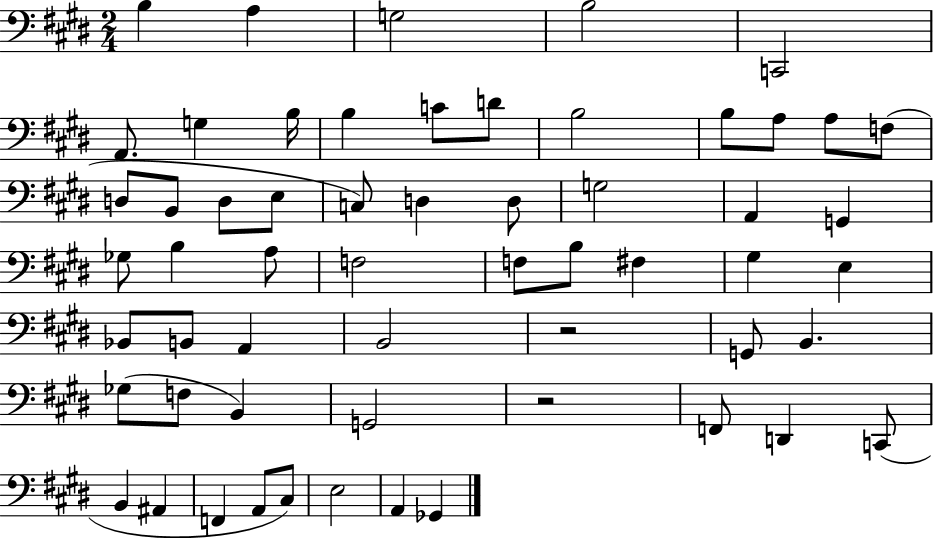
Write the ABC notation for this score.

X:1
T:
M:2/4
L:1/8
K:E clef=bass
B,2 A,2 | =G,4 | B,4 | =C,,4 |
A,,3/2 =G,2 B,/2 | B,2 =C =D | B,4 | B, A, A, (=F, |
=D, B,, =D, E, | =C,) =D,2 =D, | =G,4 | A,,2 =G,,2 |
_G, B,2 A, | =F,4 | =F, B, ^F,2 | G,2 E,2 |
_B,, =B,, A,,2 | B,,4 | z4 | =G,, B,,3 |
(_G, =F, B,,2) | =G,,4 | z4 | =F,, =D,,2 (=C,, |
B,,2 ^A,,2 | =F,,2 A,, C,) | E,4 | A,,2 _G,,2 |]